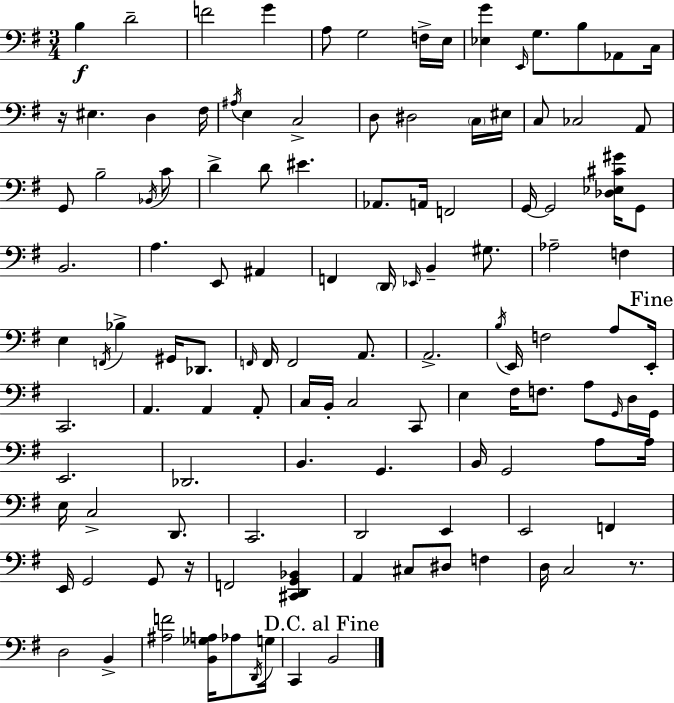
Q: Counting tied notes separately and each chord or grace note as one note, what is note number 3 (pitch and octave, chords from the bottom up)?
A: F4